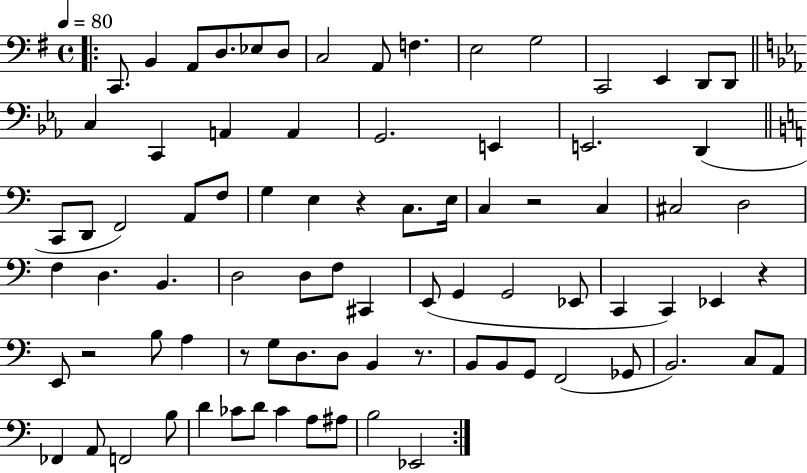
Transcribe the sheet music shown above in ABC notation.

X:1
T:
M:C
L:1/8
Q:1/4=80
K:G clef=bass
|: C,,3/2 B,,2 A,, D,3/2 _E, D, | C,4 A,, =F,3 | E,4 G,4 | C,,4 E,,2 D,, D,, ||
K:Cm clef=bass
C,2 C,,2 =A,,2 =A,,2 | G,,6 =E,,2 | =E,,6 (D,,2 ||
K:Am clef=bass
C,, D,, F,,4) A,, F, | G,2 E,2 z2 C,3/2 E,/2 | C,2 z4 C,2 | ^C,4 D,4 |
F,2 D,3 B,,3 | D,4 D, F, ^C,,2 | (E,, G,,2 G,,4 _E,, | C,,2 C,,2) _E,,2 z2 |
E,, z4 B, A,2 | z G, D,3/2 D, B,,2 z3/2 | B,, B,, G,, (F,,4 _G,, | B,,6) C, A,, |
_F,,2 A,, =F,,4 B, | D2 _C D _C2 A, ^A, | B,4 _E,,4 :|